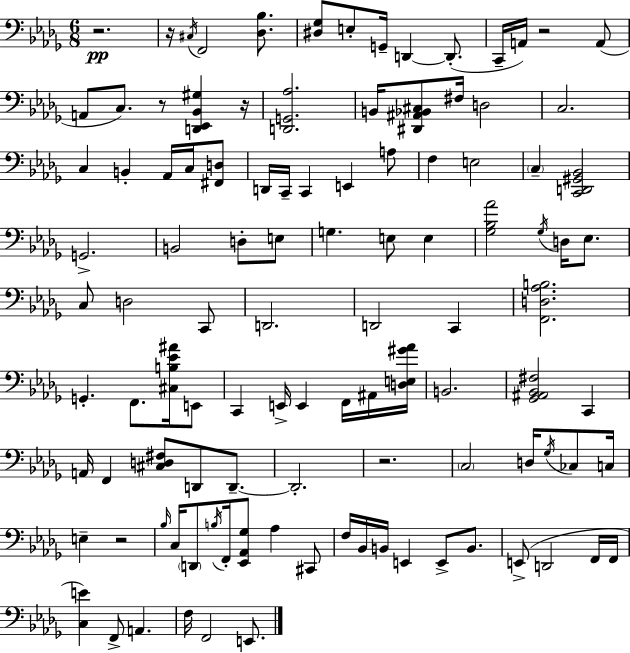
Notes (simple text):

R/h. R/s {C#3/s} F2/h [Db3,Bb3]/e. [D#3,Gb3]/e E3/e G2/s D2/q D2/e. C2/s A2/s R/h A2/e A2/e C3/e. R/e [D2,Eb2,Bb2,G#3]/q R/s [D2,G2,Ab3]/h. B2/s [D#2,A#2,Bb2,C#3]/e F#3/s D3/h C3/h. C3/q B2/q Ab2/s C3/s [F#2,D3]/e D2/s C2/s C2/q E2/q A3/e F3/q E3/h C3/q [C2,D2,G#2,Bb2]/h G2/h. B2/h D3/e E3/e G3/q. E3/e E3/q [Gb3,Bb3,Ab4]/h {Gb3/s} D3/s Eb3/e. C3/e D3/h C2/e D2/h. D2/h C2/q [F2,D3,Ab3,B3]/h. G2/q. F2/e. [C#3,B3,Eb4,A#4]/s E2/e C2/q E2/s E2/q F2/s A#2/s [D3,E3,G#4,Ab4]/s B2/h. [Gb2,A#2,Bb2,F#3]/h C2/q A2/s F2/q [C#3,D3,F#3]/e D2/e D2/e. D2/h. R/h. C3/h D3/s {Gb3/s} Cb3/e C3/s E3/q R/h {Bb3/s} C3/s D2/e {B3/s} F2/s [Eb2,Ab2,Gb3]/e Ab3/q C#2/e F3/s Bb2/s B2/s E2/q E2/e B2/e. E2/e D2/h F2/s F2/s [C3,E4]/q F2/e A2/q. F3/s F2/h E2/e.